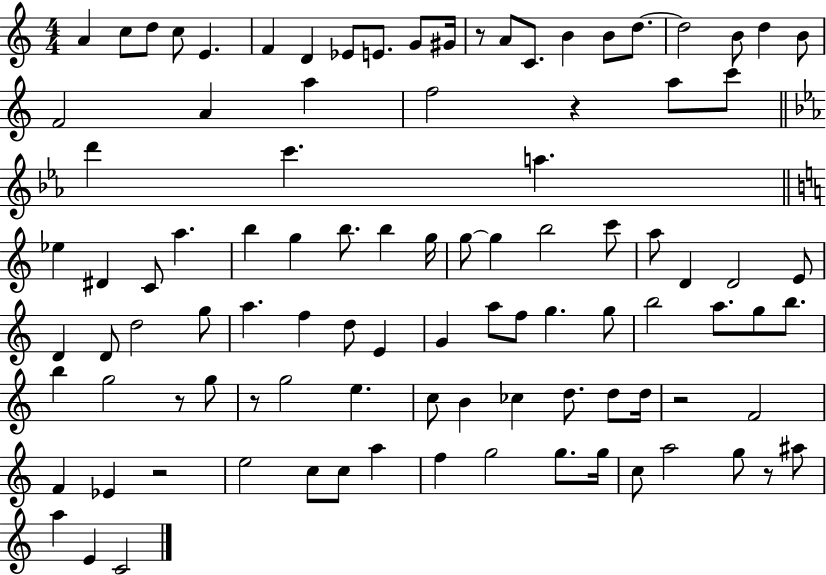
{
  \clef treble
  \numericTimeSignature
  \time 4/4
  \key c \major
  a'4 c''8 d''8 c''8 e'4. | f'4 d'4 ees'8 e'8. g'8 gis'16 | r8 a'8 c'8. b'4 b'8 d''8.~ | d''2 b'8 d''4 b'8 | \break f'2 a'4 a''4 | f''2 r4 a''8 c'''8 | \bar "||" \break \key ees \major d'''4 c'''4. a''4. | \bar "||" \break \key a \minor ees''4 dis'4 c'8 a''4. | b''4 g''4 b''8. b''4 g''16 | g''8~ g''4 b''2 c'''8 | a''8 d'4 d'2 e'8 | \break d'4 d'8 d''2 g''8 | a''4. f''4 d''8 e'4 | g'4 a''8 f''8 g''4. g''8 | b''2 a''8. g''8 b''8. | \break b''4 g''2 r8 g''8 | r8 g''2 e''4. | c''8 b'4 ces''4 d''8. d''8 d''16 | r2 f'2 | \break f'4 ees'4 r2 | e''2 c''8 c''8 a''4 | f''4 g''2 g''8. g''16 | c''8 a''2 g''8 r8 ais''8 | \break a''4 e'4 c'2 | \bar "|."
}